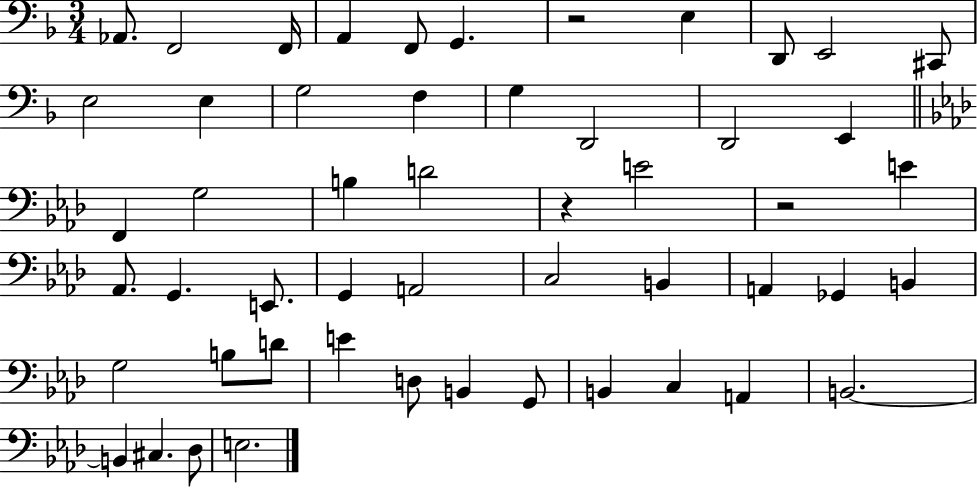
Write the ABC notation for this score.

X:1
T:
M:3/4
L:1/8
K:F clef=bass
_A,,3/2 F,,4 F,,/2 | A,,2 F,, G,,3 | z4 E,2 | D,, E,,4 ^C,, |
E,4 E,2 | G,4 F,2 | G,2 D,,4 | D,,4 E,,2 ||
K:Fm clef=bass
F,,2 G,4 | =B,2 =D4 | z2 =E4 | z4 =E2 |
A,,3/2 G,,3 =E,,3/2 | G,,2 =A,,4 | C,4 =B,,2 | =A,,2 _G,,2 =B,,2 |
G,4 =B, =D | =E2 =D, =B,,2 G,, | =B,,2 C,2 =A,,2 | =B,,6- |
=B,,2 ^C,3 D, | =E,6 |]